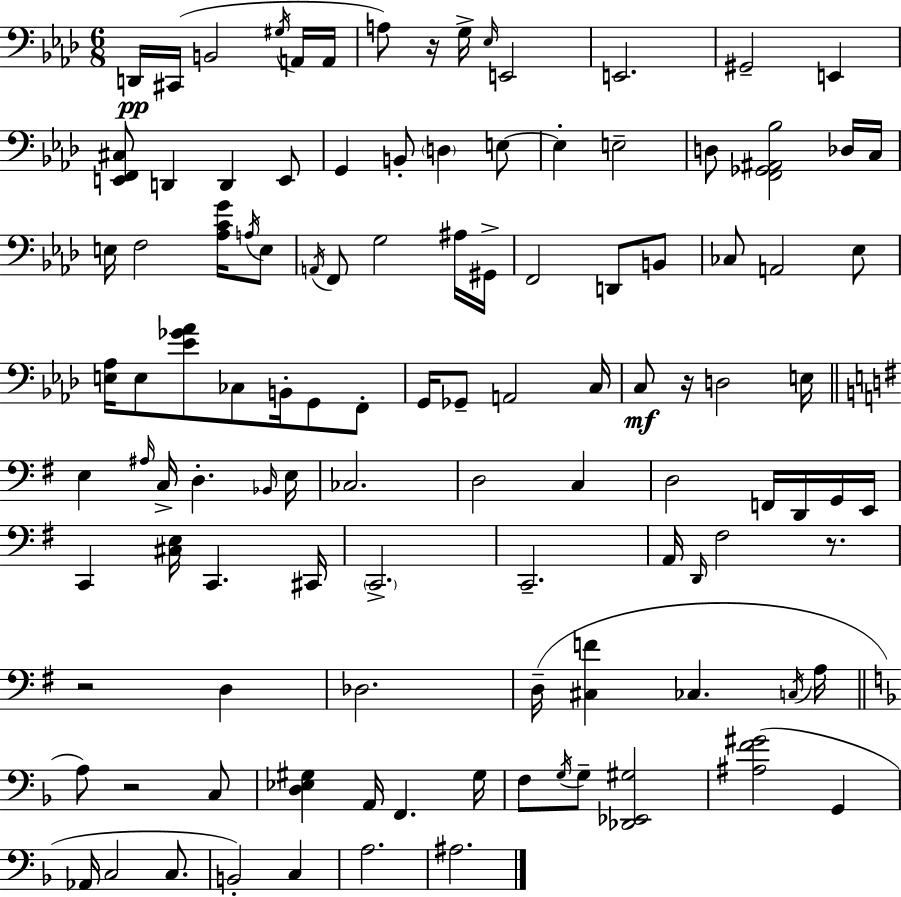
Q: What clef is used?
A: bass